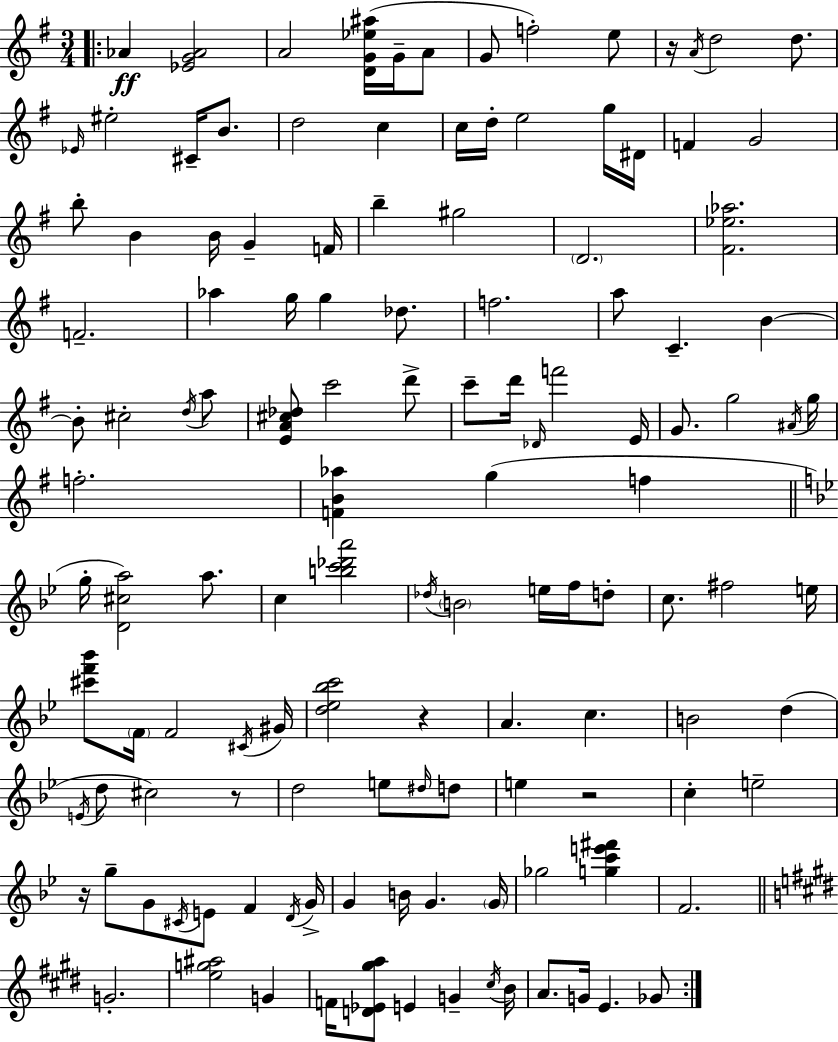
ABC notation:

X:1
T:
M:3/4
L:1/8
K:G
|: !ff!_A2 [_EG_A]4 | A4 ([DG_e^a]/2 !tenuto!G/2 =A | G .=f4) e | z/2 {/A/2} d4 d3/2 |
{_E/2} .^e4 !tenuto!^C/2 B3/2 | d4 c2 | c/2 .d/2 e4 g/2 ^D/2 | =F2 G4 |
.b B2 B/2 !tenuto!G2 =F/2 | !tenuto!b2 ^g4 | D6 | [F_e_a]6 |
!tenuto!=F6 | _a2 g/2 g2 _d3/2 | =f6 | a !tenuto!C3 B2- |
.B .^c4 {/d/2} a | [EA^c_d] =c'4 !accent!=d' | !tenuto!c' d'/2 {_D/2} =f'4 E/2 | G3/2 g4 {/^A/2} g/2 |
.=f6 | [=FB_a]2 (g2 =f2 ||
K:Bb
.g/2 [D^ca]4) a3/2 | c2 [=bc'_d'a']4 | {/_d/2} =B4 =e/2 f/2 .=d | c3/2 ^f4 =e/2 |
[^c'f'b'] F/2 F4 {/^C/2} ^G/2 | [debc']4 z2 | A3 c3 | =B4 (d2 |
{/=E/2} d ^c4) z | d4 =e {^d/2} =d | =e2 z4 | .c2 !tenuto!=e4 |
z/2 !tenuto!g G {/^C/2} =E F2 {/D/2} !accent!G/2 | G2 =B/2 G3 G/2 | _g4 [=gc'=e'^f']2 | F6 ||
K:E
.=G6 | [e=g^a]4 =G2 | =F/2 [=D_Ega] =E2 !tenuto!=G2 {/c/2} B/2 | A3/2 =G/2 E3 _G :|